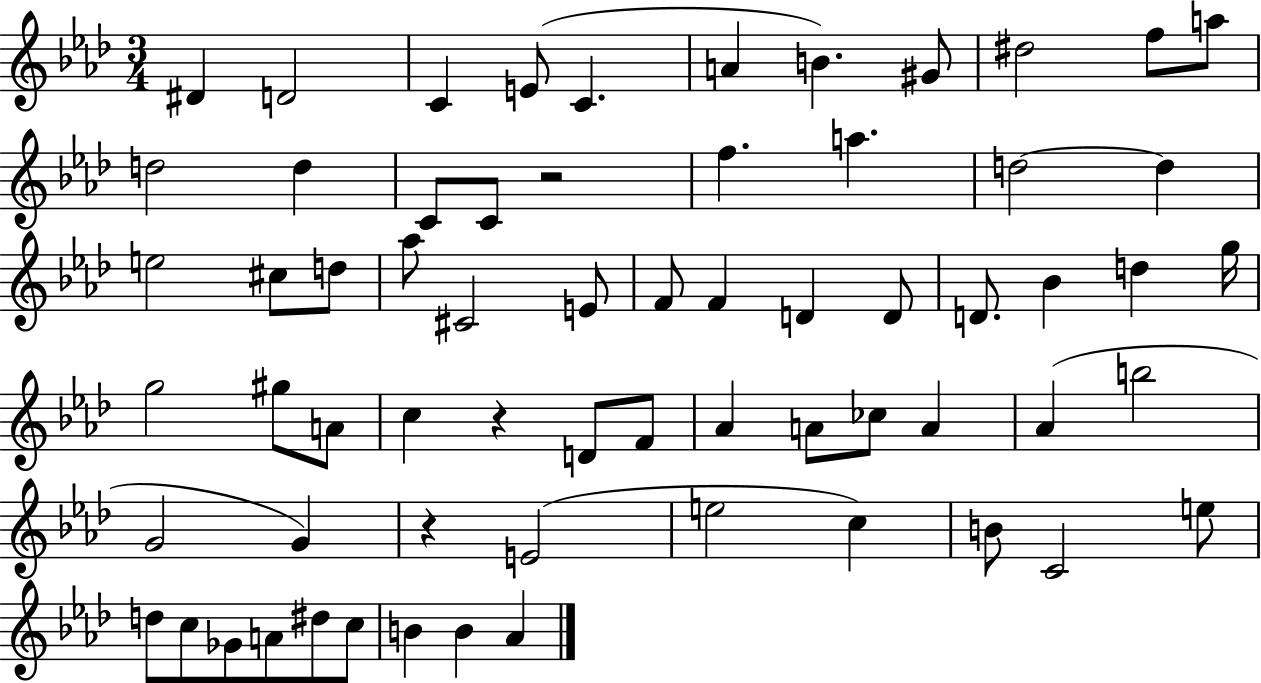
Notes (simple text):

D#4/q D4/h C4/q E4/e C4/q. A4/q B4/q. G#4/e D#5/h F5/e A5/e D5/h D5/q C4/e C4/e R/h F5/q. A5/q. D5/h D5/q E5/h C#5/e D5/e Ab5/e C#4/h E4/e F4/e F4/q D4/q D4/e D4/e. Bb4/q D5/q G5/s G5/h G#5/e A4/e C5/q R/q D4/e F4/e Ab4/q A4/e Cb5/e A4/q Ab4/q B5/h G4/h G4/q R/q E4/h E5/h C5/q B4/e C4/h E5/e D5/e C5/e Gb4/e A4/e D#5/e C5/e B4/q B4/q Ab4/q